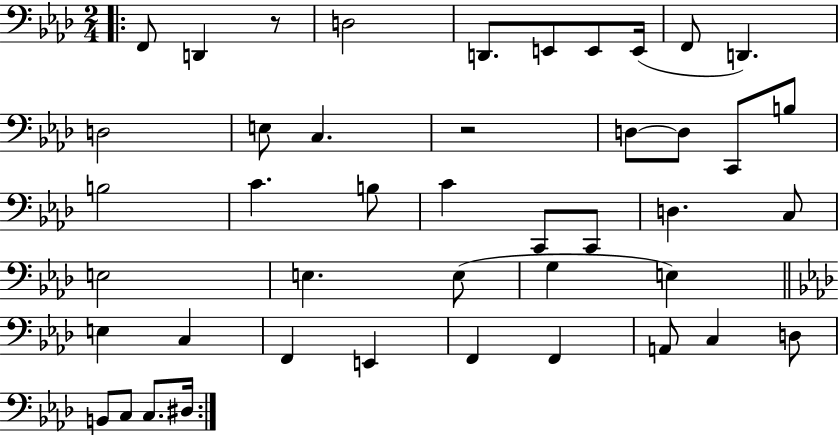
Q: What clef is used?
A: bass